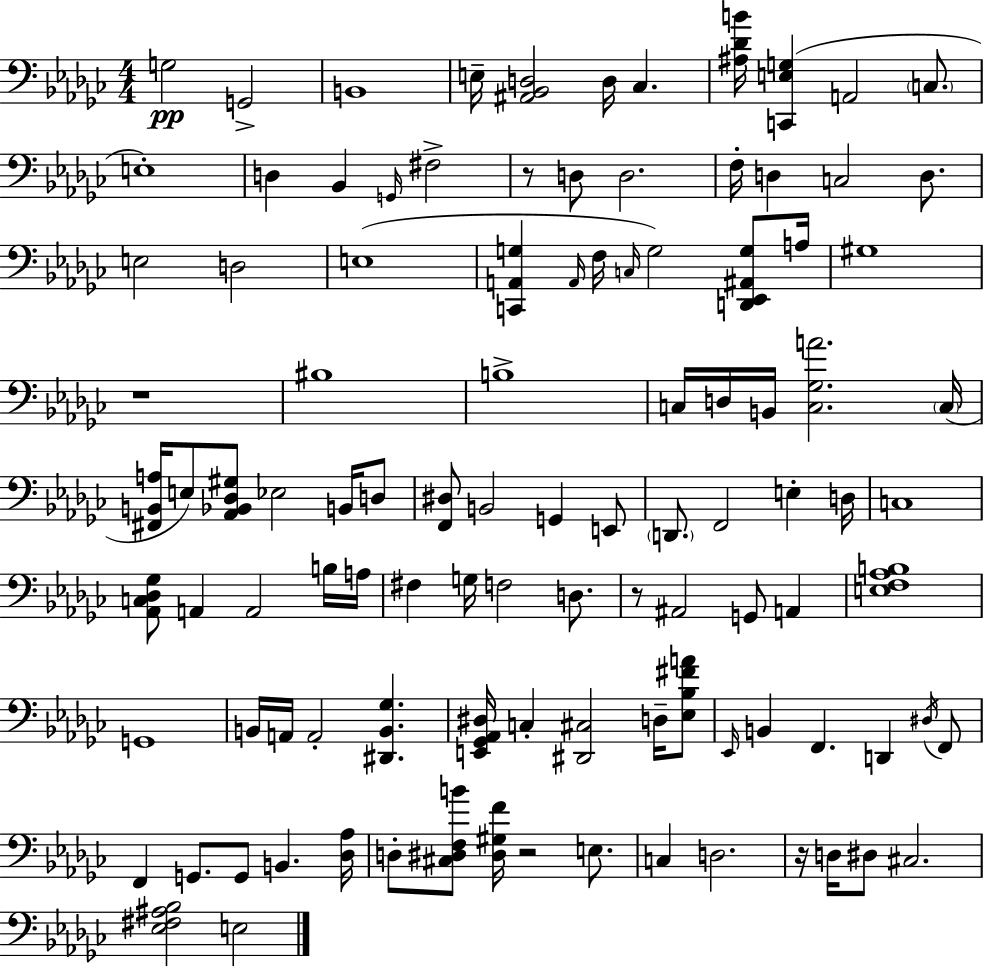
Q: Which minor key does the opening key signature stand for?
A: Eb minor